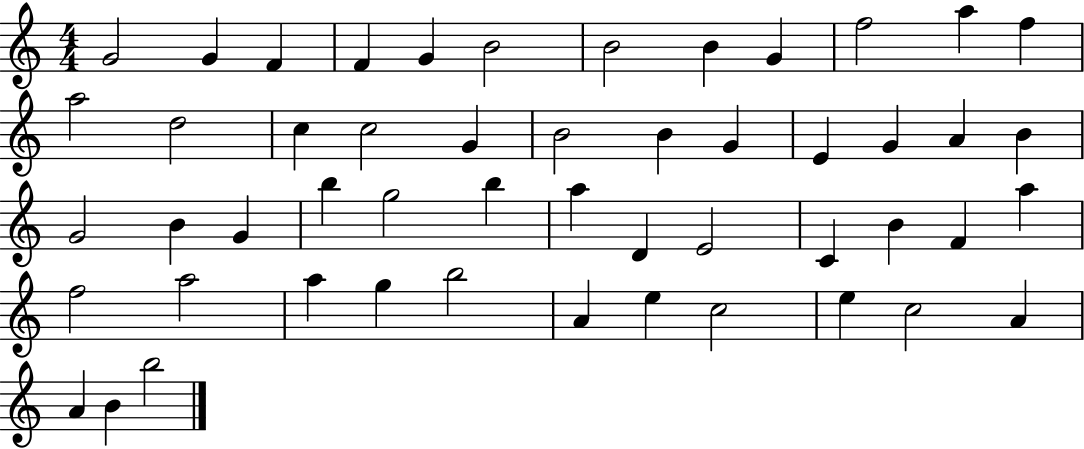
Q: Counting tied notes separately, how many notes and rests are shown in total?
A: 51